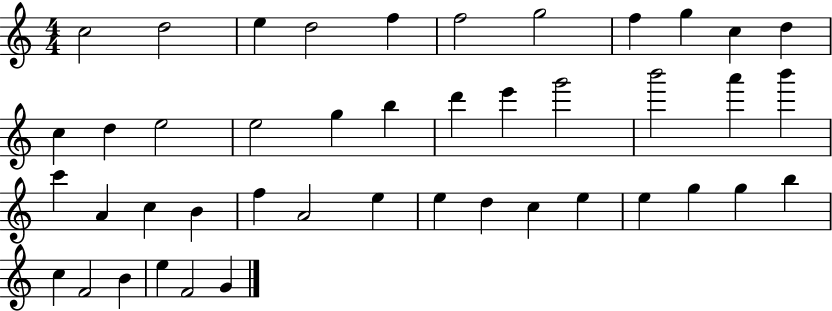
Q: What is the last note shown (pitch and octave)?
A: G4